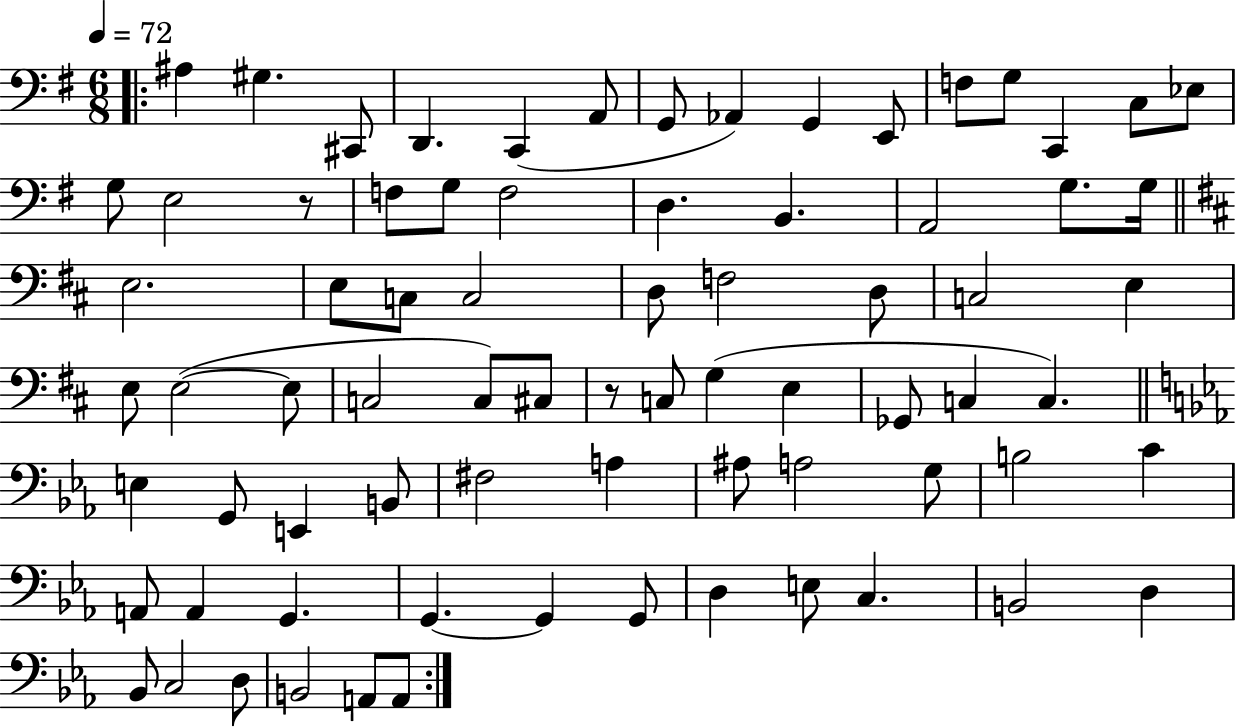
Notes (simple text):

A#3/q G#3/q. C#2/e D2/q. C2/q A2/e G2/e Ab2/q G2/q E2/e F3/e G3/e C2/q C3/e Eb3/e G3/e E3/h R/e F3/e G3/e F3/h D3/q. B2/q. A2/h G3/e. G3/s E3/h. E3/e C3/e C3/h D3/e F3/h D3/e C3/h E3/q E3/e E3/h E3/e C3/h C3/e C#3/e R/e C3/e G3/q E3/q Gb2/e C3/q C3/q. E3/q G2/e E2/q B2/e F#3/h A3/q A#3/e A3/h G3/e B3/h C4/q A2/e A2/q G2/q. G2/q. G2/q G2/e D3/q E3/e C3/q. B2/h D3/q Bb2/e C3/h D3/e B2/h A2/e A2/e